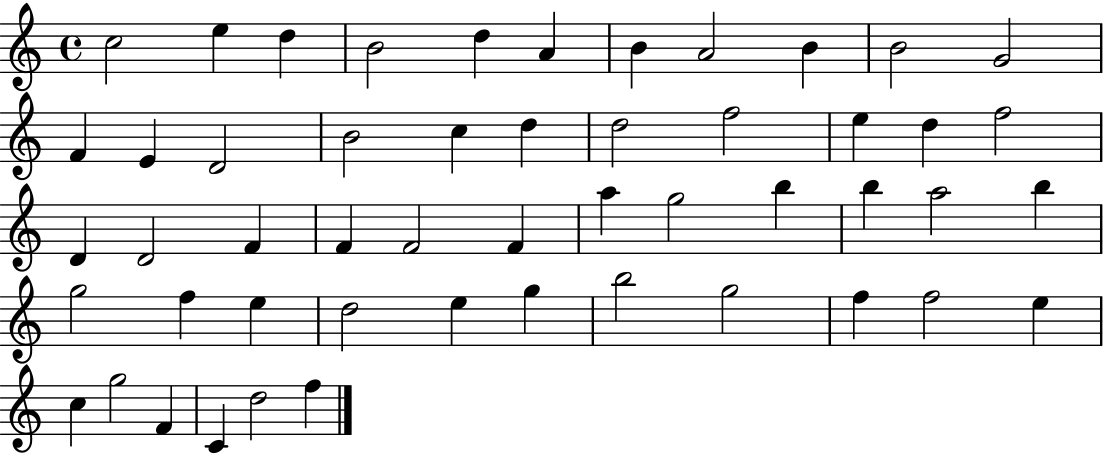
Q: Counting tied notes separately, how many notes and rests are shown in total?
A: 51